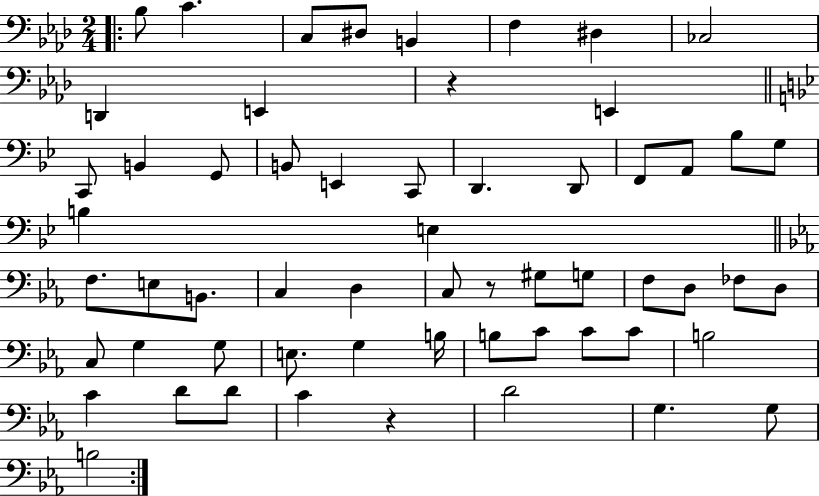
X:1
T:
M:2/4
L:1/8
K:Ab clef=bass
|: B, C3 | C, ^D, =B,,2 | F,2 ^D,2 | _C,4 |
=D,,2 =E,,2 | z2 =E,,2 ||
K:Bb clef=bass
C,, =B,,2 G,, | =B,, =E,,2 C,, | D,,3 D,, | F,, A,, B, G, |
=B,2 =E,2 ||
K:Eb clef=bass
F,3/2 =E, =B,,3/2 | C,2 D,2 | C, z ^G, =G, | F, D, _F, D, |
C, G,2 G, | =E,3/2 G,2 =B,/2 | =B, C C C | =B,4 |
C2 D D | C2 z2 | D4 | G,3 G, |
=B,4 :|